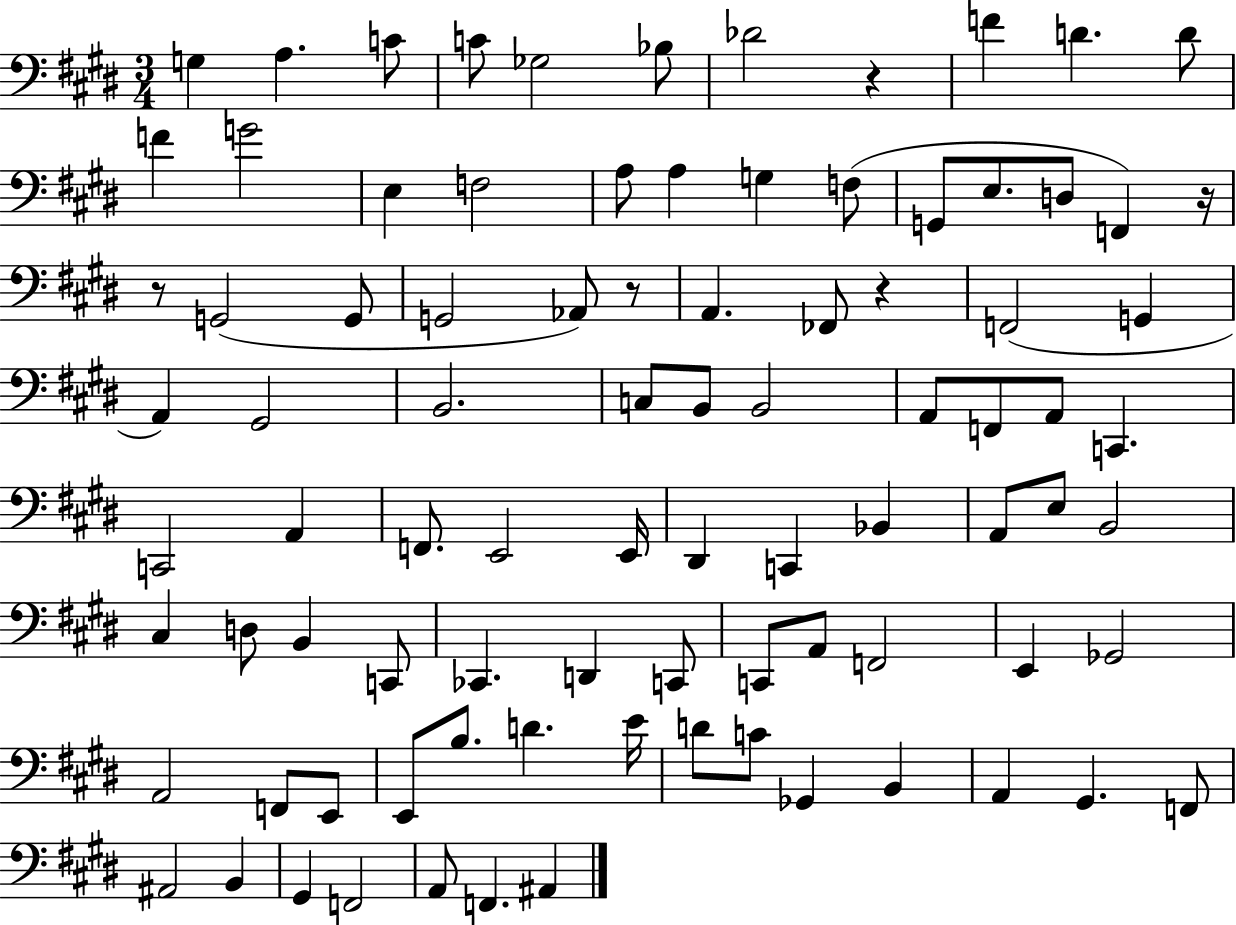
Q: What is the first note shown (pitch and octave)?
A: G3